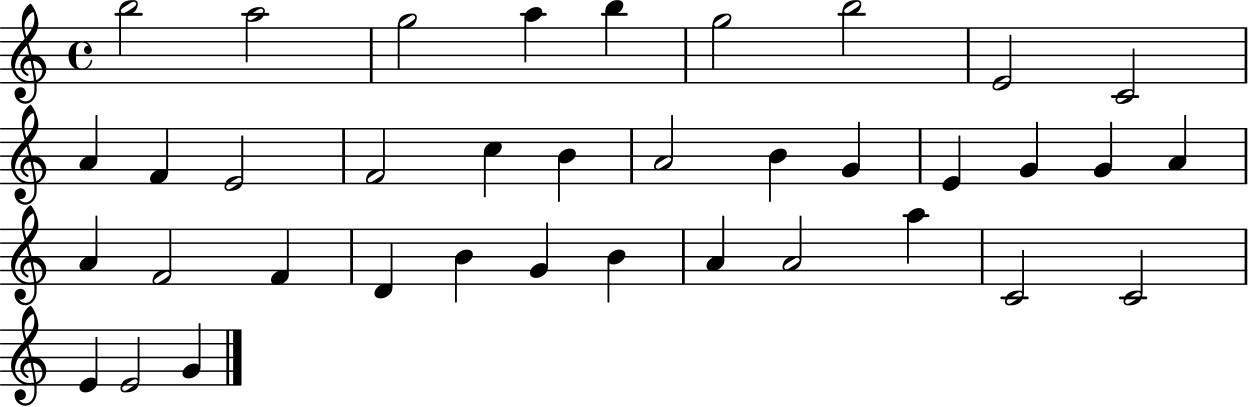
B5/h A5/h G5/h A5/q B5/q G5/h B5/h E4/h C4/h A4/q F4/q E4/h F4/h C5/q B4/q A4/h B4/q G4/q E4/q G4/q G4/q A4/q A4/q F4/h F4/q D4/q B4/q G4/q B4/q A4/q A4/h A5/q C4/h C4/h E4/q E4/h G4/q